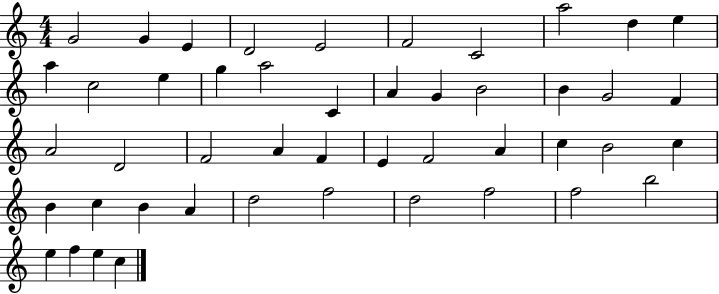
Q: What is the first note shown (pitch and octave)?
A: G4